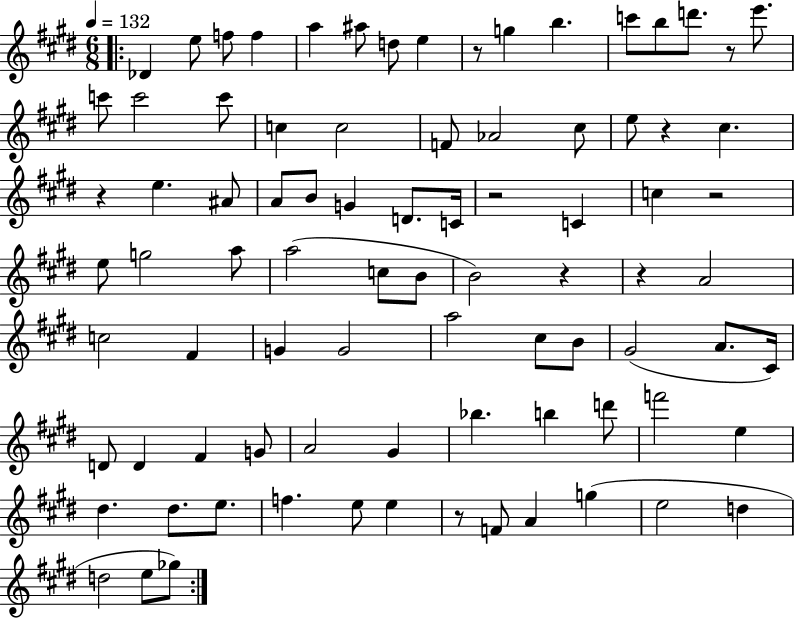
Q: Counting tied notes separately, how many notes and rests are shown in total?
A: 85